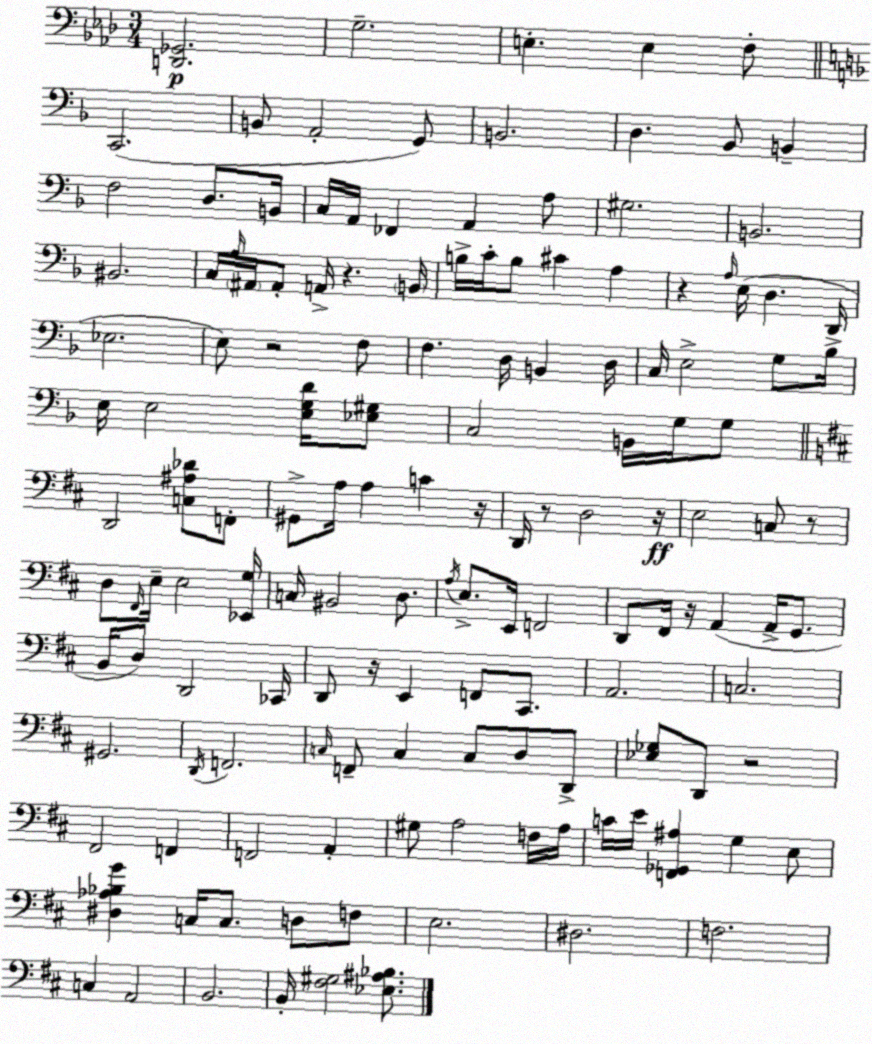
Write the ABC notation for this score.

X:1
T:
M:3/4
L:1/8
K:Fm clef=bass
!p![=D,,_G,,]6 | !tenuto!G,6 | .=E,3 =E,2 .F, ||
K:F clef=bass
(C,,6 | =B,, .A,,4 G,,) | =B,,6 | D,3 B,, !tenuto!=B,,2 |
F,4 D,3/2 =B,,/2 | C,/2 A,,/2 _F,,2 A,,2 A, | ^G,6 | =B,,6 |
^B,,6 | C,/2 {A,/2} ^A,,/2 .^A,, !accent!=A,,/2 z3 =B,,/2 | !accent!=B,/2 .C/2 =B, ^C2 A,2 | z2 {A,/2} (E,/2 D,3 !accent!D,,/2 |
_E,6 | E,) z4 F, | F,3 D,/2 =B,,2 D,/2 | C,/2 !accent!E,4 G, B,/2 |
E,/2 E,4 [E,G,D]/2 [_E,^G,] | C,4 =B,,/2 G,/2 G, ||
K:D clef=bass
D,,4 [=C,^A,_D] .=F,, | !accent!^G,, A,/2 A,2 =C2 z/2 | D,,/2 z D,4 !ff!z/2 | E,4 =C, z |
D, {F,,/2} !tenuto!E,/2 E,4 [_E,,G,]/2 | =C,/2 ^B,,4 D,3/2 | {/A,/2} !accent!E,3/2 E,,/2 =F,,4 | D,, F,,/2 z/2 (A,,2 !accent!A,,/2 G,,3/2 |
B,,/2 D,) D,,4 _C,,/2 | D,, z/2 E,,2 =F,, C,,3/2 | A,,6 | =C,6 |
^G,,6 | {/D,,/2} =F,,6 | {=C,/2} !tenuto!=F,, =C,2 =C, D, !accent!D,, | [_E,_G,] D,, z4 |
F,,4 =F,,2 | =F,,4 .A,,2 | ^G, A,4 =F,/2 A,/2 | =C/2 E/2 [=F,,_G,,^A,]2 =G,2 E, |
[^D,_A,_B,G]2 =C,/2 =C,3/2 =D, =F, | E,6 | ^D,6 | =F,6 |
=C,2 A,,4 | B,,6 | .B,,/2 [F,^G,]4 [_E,^A,_B,]3/2 |]